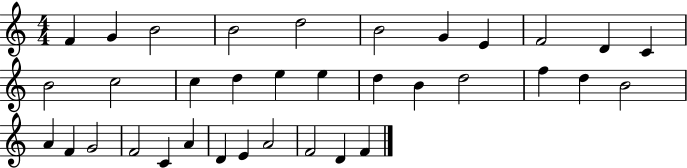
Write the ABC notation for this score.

X:1
T:
M:4/4
L:1/8
K:C
F2 G2 B4 | B4 d4 | B4 G2 E2 | F4 D2 C2 |
B4 c4 | c2 d2 e2 e2 | d2 B2 d4 | f2 d2 B4 |
A2 F2 G4 | F4 C2 A2 | D2 E2 A4 | F4 D2 F2 |]